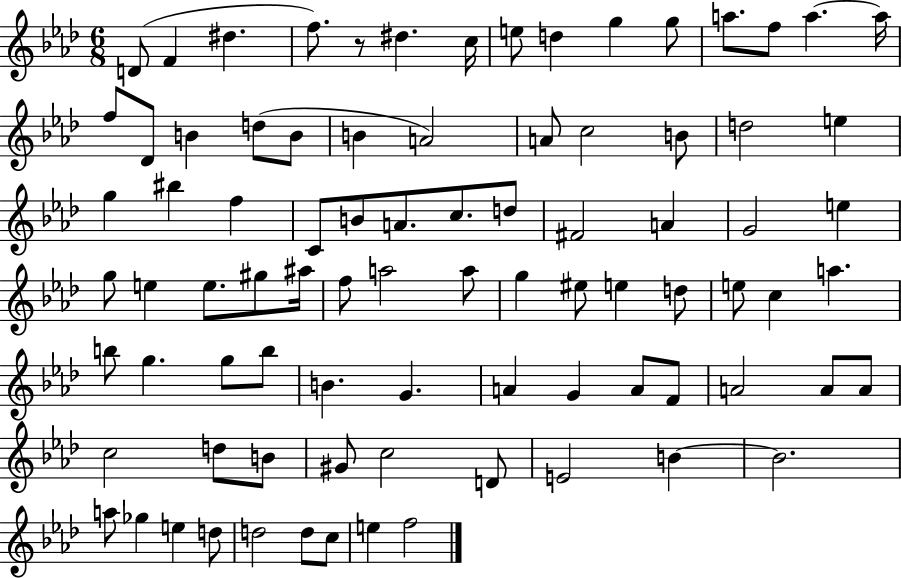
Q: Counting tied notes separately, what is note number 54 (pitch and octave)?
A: B5